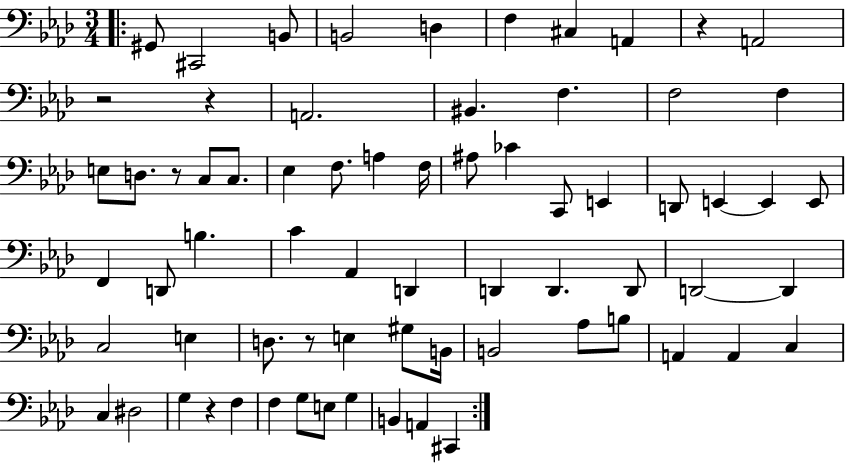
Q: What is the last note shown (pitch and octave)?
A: C#2